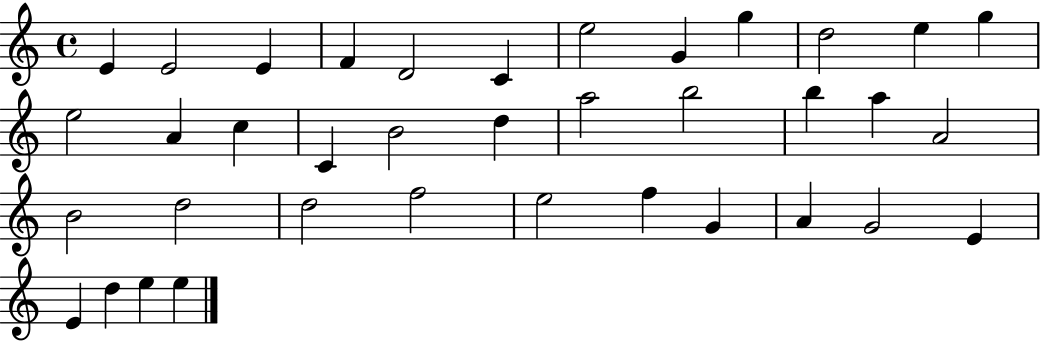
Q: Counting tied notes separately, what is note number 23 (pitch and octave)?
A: A4